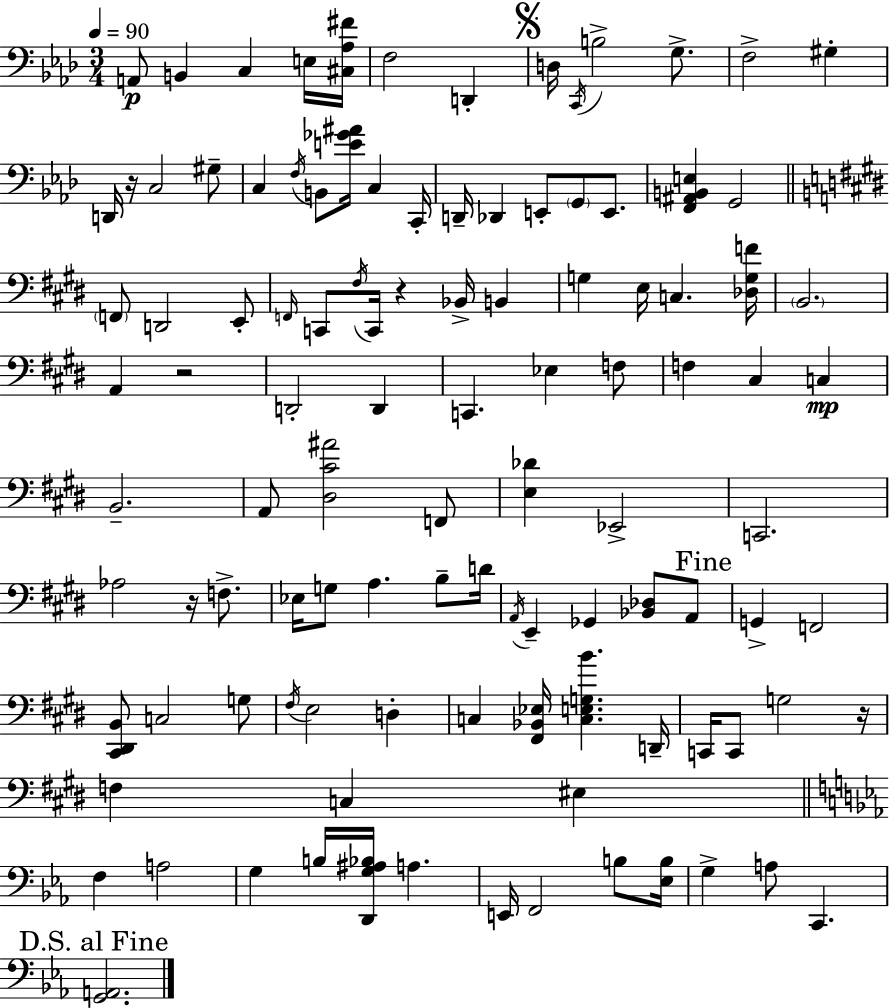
{
  \clef bass
  \numericTimeSignature
  \time 3/4
  \key aes \major
  \tempo 4 = 90
  a,8\p b,4 c4 e16 <cis aes fis'>16 | f2 d,4-. | \mark \markup { \musicglyph "scripts.segno" } d16 \acciaccatura { c,16 } b2-> g8.-> | f2-> gis4-. | \break d,16 r16 c2 gis8-- | c4 \acciaccatura { f16 } b,8 <e' ges' ais'>16 c4 c,16-. | d,16-- des,4 e,8-. \parenthesize g,8 e,8. | <f, ais, b, e>4 g,2 | \break \bar "||" \break \key e \major \parenthesize f,8 d,2 e,8-. | \grace { f,16 } c,8 \acciaccatura { fis16 } c,16 r4 bes,16-> b,4 | g4 e16 c4. <des g f'>16 | \parenthesize b,2. | \break a,4 r2 | d,2-. d,4 | c,4. ees4 f8 | f4 cis4 c4\mp | \break b,2.-- | a,8 <dis cis' ais'>2 f,8 | <e des'>4 ees,2-> | c,2. | \break aes2 r16 f8.-> | ees16 g8 a4. b8-- d'16 | \acciaccatura { a,16 } e,4-- ges,4 <bes, des>8 a,8 | \once \override Score.RehearsalMark.break-visibility = #begin-of-line-invisible \once \override Score.RehearsalMark.self-alignment-X = #RIGHT \mark "Fine" g,4-> f,2 | \break <cis, dis, b,>8 c2 g8 | \acciaccatura { fis16 } e2 d4-. | c4 <fis, bes, ees>16 <c e g b'>4. d,16-- | c,16 c,8 g2 r16 | \break f4 c4 eis4 | \bar "||" \break \key c \minor f4 a2 | g4 b16 <d, g ais bes>16 a4. | e,16 f,2 b8 <ees b>16 | g4-> a8 c,4. | \break <g, a,>2. | \once \override Score.RehearsalMark.break-visibility = #begin-of-line-invisible \once \override Score.RehearsalMark.self-alignment-X = #RIGHT \mark "D.S. al Fine" \bar "|."
}